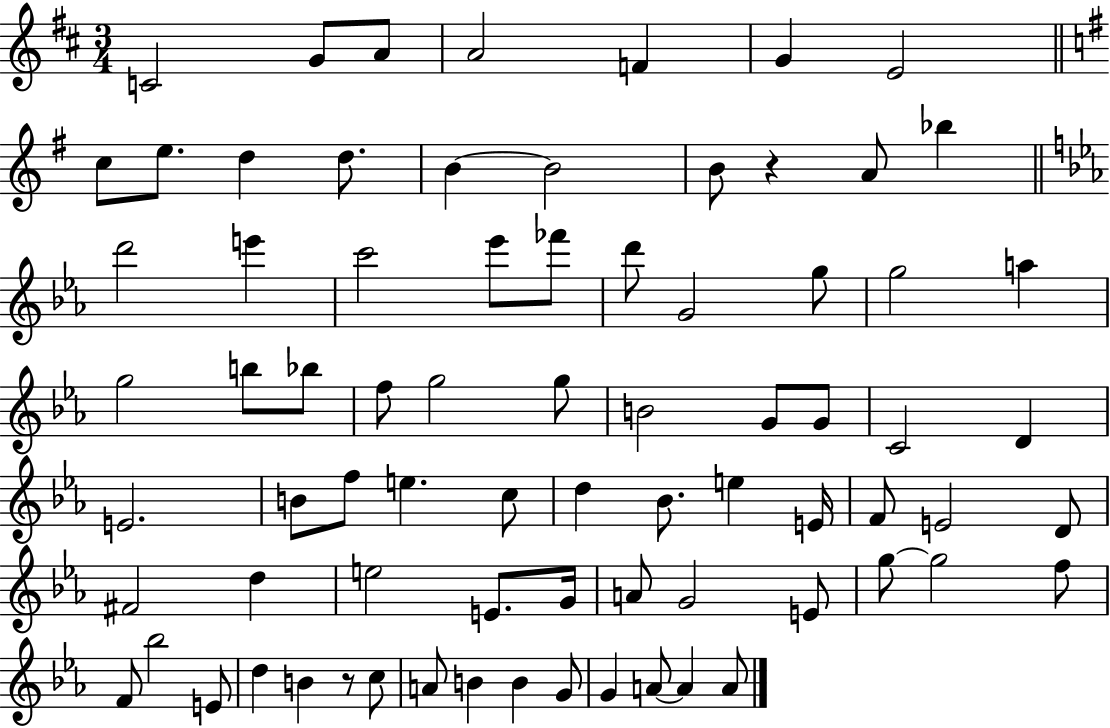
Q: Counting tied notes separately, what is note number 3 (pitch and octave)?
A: A4